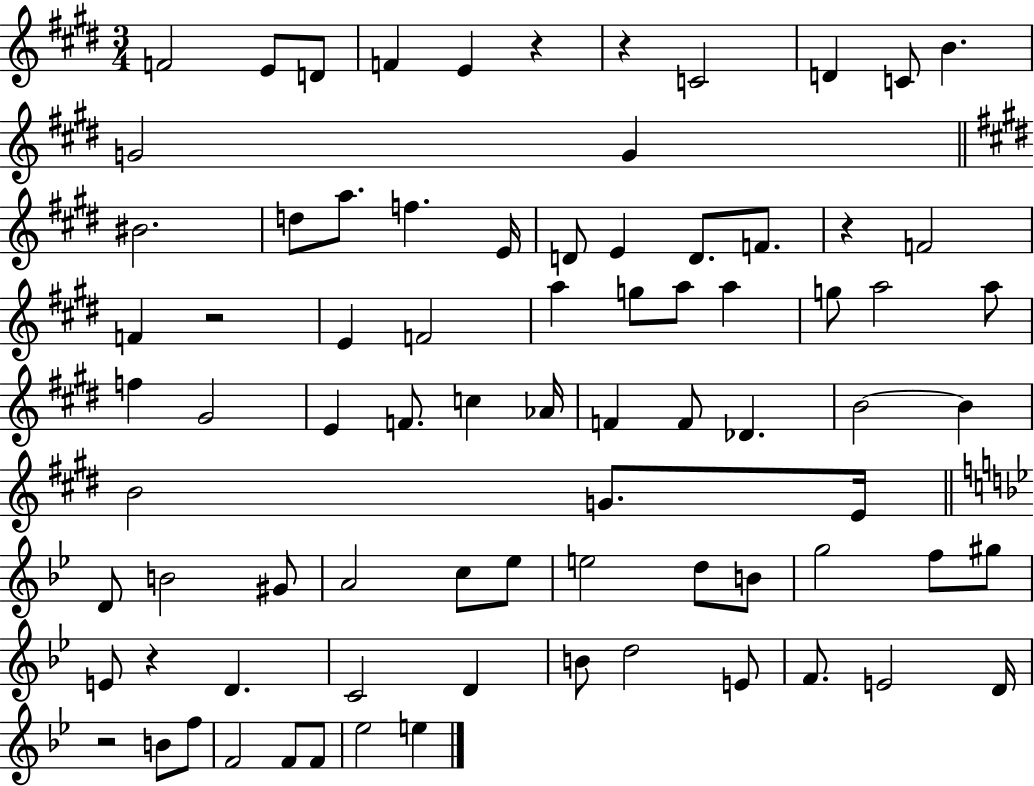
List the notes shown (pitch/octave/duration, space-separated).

F4/h E4/e D4/e F4/q E4/q R/q R/q C4/h D4/q C4/e B4/q. G4/h G4/q B#4/h. D5/e A5/e. F5/q. E4/s D4/e E4/q D4/e. F4/e. R/q F4/h F4/q R/h E4/q F4/h A5/q G5/e A5/e A5/q G5/e A5/h A5/e F5/q G#4/h E4/q F4/e. C5/q Ab4/s F4/q F4/e Db4/q. B4/h B4/q B4/h G4/e. E4/s D4/e B4/h G#4/e A4/h C5/e Eb5/e E5/h D5/e B4/e G5/h F5/e G#5/e E4/e R/q D4/q. C4/h D4/q B4/e D5/h E4/e F4/e. E4/h D4/s R/h B4/e F5/e F4/h F4/e F4/e Eb5/h E5/q